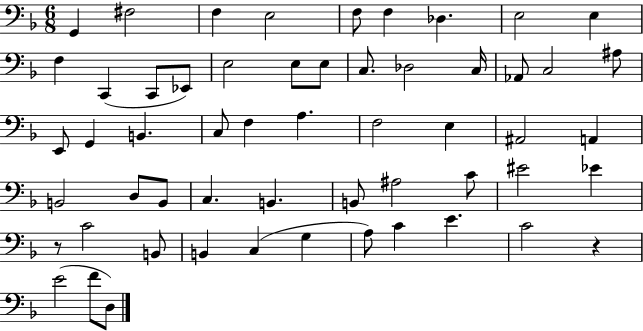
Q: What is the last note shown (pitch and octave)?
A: D3